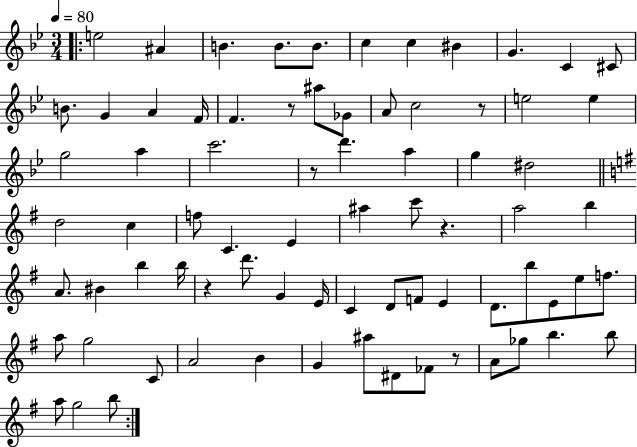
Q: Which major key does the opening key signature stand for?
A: Bb major